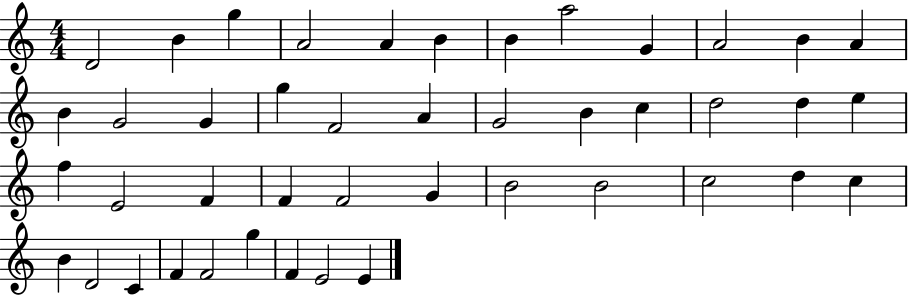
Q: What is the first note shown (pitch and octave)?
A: D4